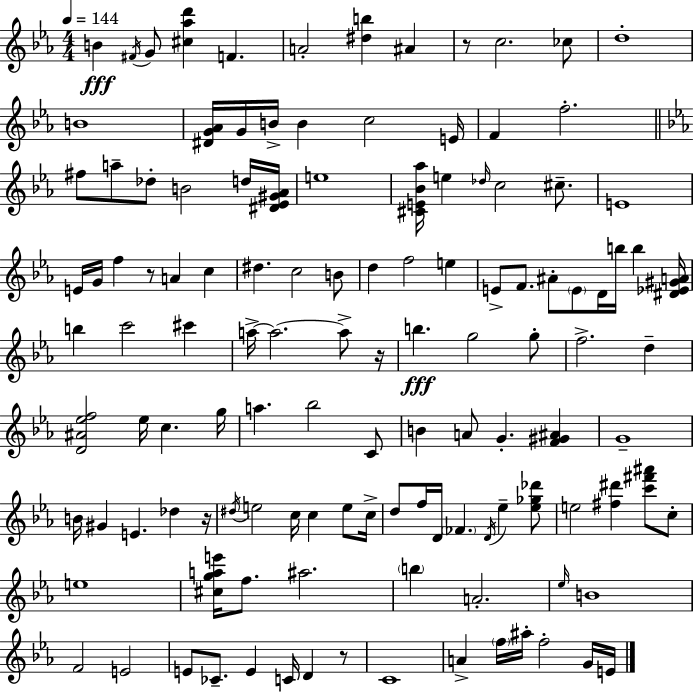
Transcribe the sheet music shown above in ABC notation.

X:1
T:
M:4/4
L:1/8
Q:1/4=144
K:Eb
!fff!=B2 {/^F/2} G [^cad']2 =F3 | .=A4 [^d=b]2 ^A2 | z c6 _c | .d8 |
=B8 | [^DGA]/2 G/2 !accent!=B/2 =B2 c4 =E/2 | F2 .f6 ||
K:Eb
^f !tenuto!=a ._d =B4 =d/2 [^DE^G_A]/2 | =e8 | [^C=EBa]/2 =e2 {_d/2} =c4 !tenuto!^c3/2 | =E8 |
=E/2 G/2 f2 z =A2 c2 | ^d3 c4 =B | d2 f4 =e2 | !accent!=E F3/2 .^A =E D/2 =b/2 =b2 [^D_E^G=A]/2 |
=b2 c'4 ^c'2 | !accent!=a/2- =a6- !accent!=a z/2 | !fff!=b3 g4 .g | !accent!f6 !tenuto!d2 |
[D^Aef]4 e/2 c3 g/2 | =a3 b4 C | =B2 =A .G3 [F^G^A]2 | !tenuto!G8 |
=B/2 ^G2 =E3 _d2 z/2 | {/^d/2} =e4 c/2 c2 =e !accent!c/2 | d f/2 D/2 _F3 {/D/2} !tenuto!e2 [e_g_d'] | =e4 [^f^d']2 [c'^f'^a'] .c |
=e8 | [^cg=a=e']/2 f3/2 ^a6 | =b2 .=A6 | {e/2} =B8 |
F4 =E4 | =E !tenuto!_C3/2 =E2 =C/2 D2 z | C8 | !accent!=A2 f/2 .^a/2 .f4 G/2 =E/2 |]